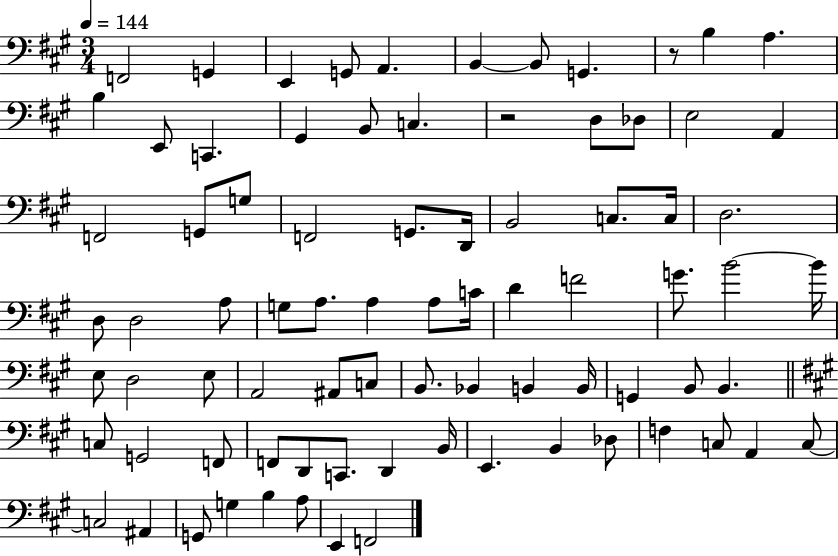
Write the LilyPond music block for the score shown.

{
  \clef bass
  \numericTimeSignature
  \time 3/4
  \key a \major
  \tempo 4 = 144
  f,2 g,4 | e,4 g,8 a,4. | b,4~ b,8 g,4. | r8 b4 a4. | \break b4 e,8 c,4. | gis,4 b,8 c4. | r2 d8 des8 | e2 a,4 | \break f,2 g,8 g8 | f,2 g,8. d,16 | b,2 c8. c16 | d2. | \break d8 d2 a8 | g8 a8. a4 a8 c'16 | d'4 f'2 | g'8. b'2~ b'16 | \break e8 d2 e8 | a,2 ais,8 c8 | b,8. bes,4 b,4 b,16 | g,4 b,8 b,4. | \break \bar "||" \break \key a \major c8 g,2 f,8 | f,8 d,8 c,8. d,4 b,16 | e,4. b,4 des8 | f4 c8 a,4 c8~ | \break c2 ais,4 | g,8 g4 b4 a8 | e,4 f,2 | \bar "|."
}